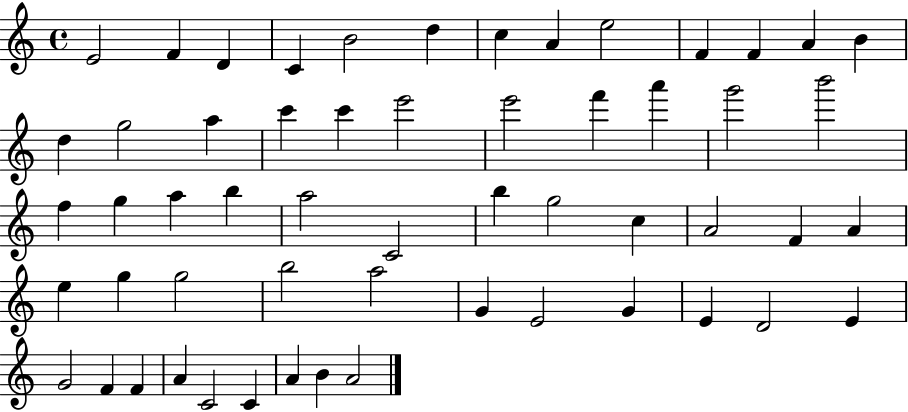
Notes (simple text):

E4/h F4/q D4/q C4/q B4/h D5/q C5/q A4/q E5/h F4/q F4/q A4/q B4/q D5/q G5/h A5/q C6/q C6/q E6/h E6/h F6/q A6/q G6/h B6/h F5/q G5/q A5/q B5/q A5/h C4/h B5/q G5/h C5/q A4/h F4/q A4/q E5/q G5/q G5/h B5/h A5/h G4/q E4/h G4/q E4/q D4/h E4/q G4/h F4/q F4/q A4/q C4/h C4/q A4/q B4/q A4/h